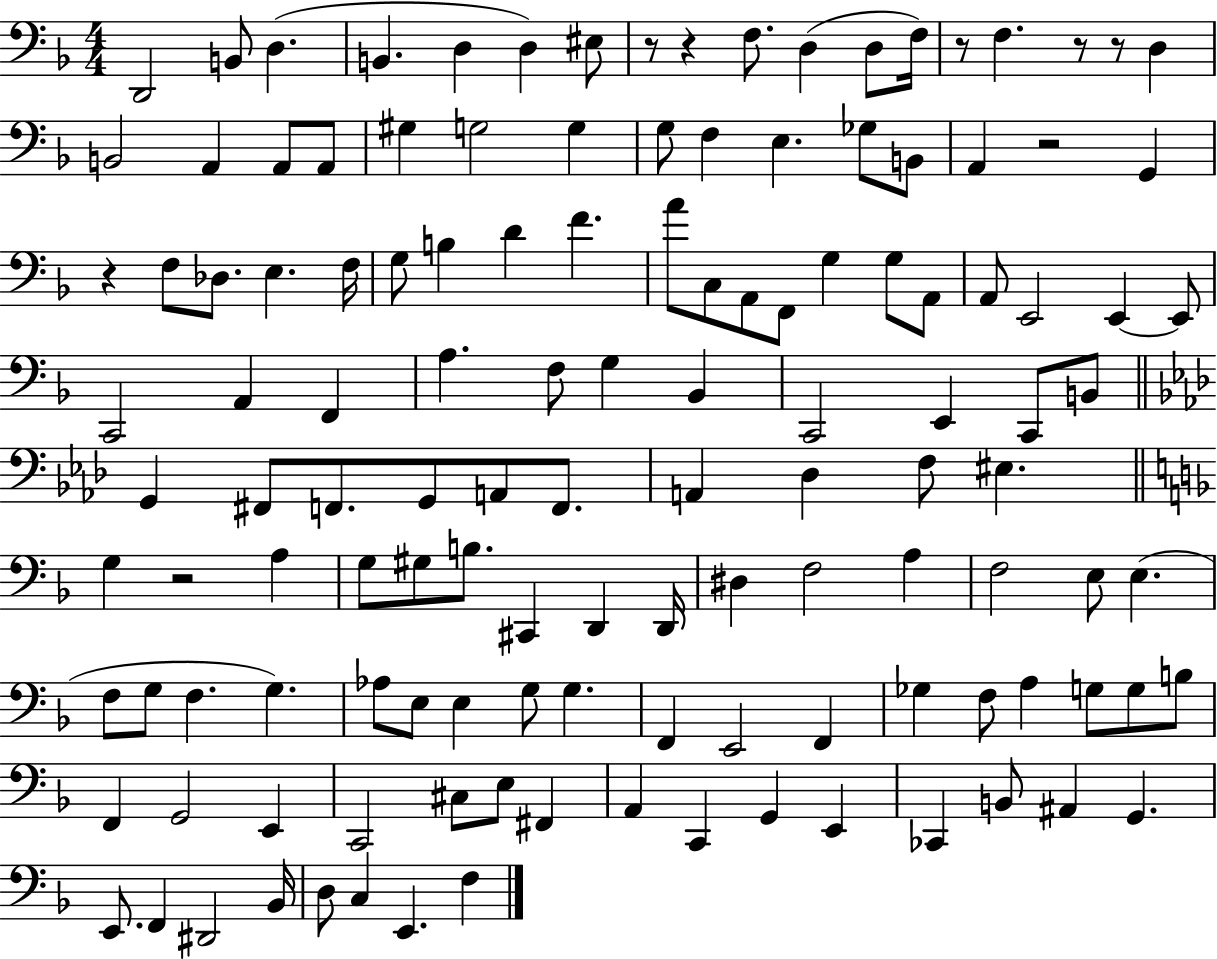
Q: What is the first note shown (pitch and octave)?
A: D2